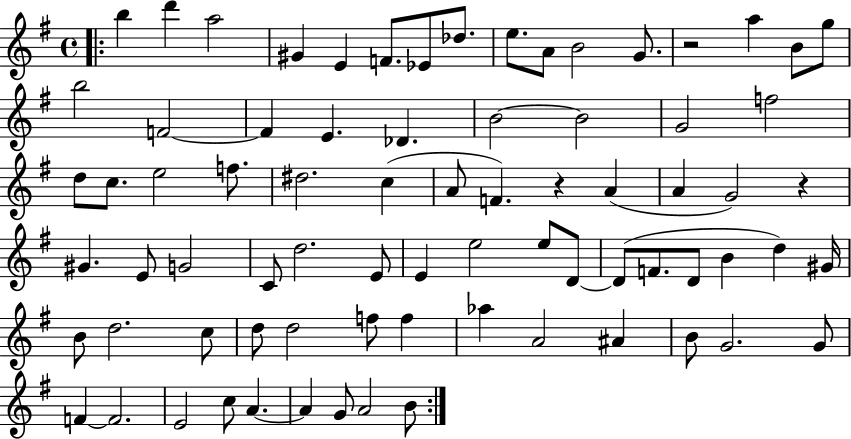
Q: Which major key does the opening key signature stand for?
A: G major